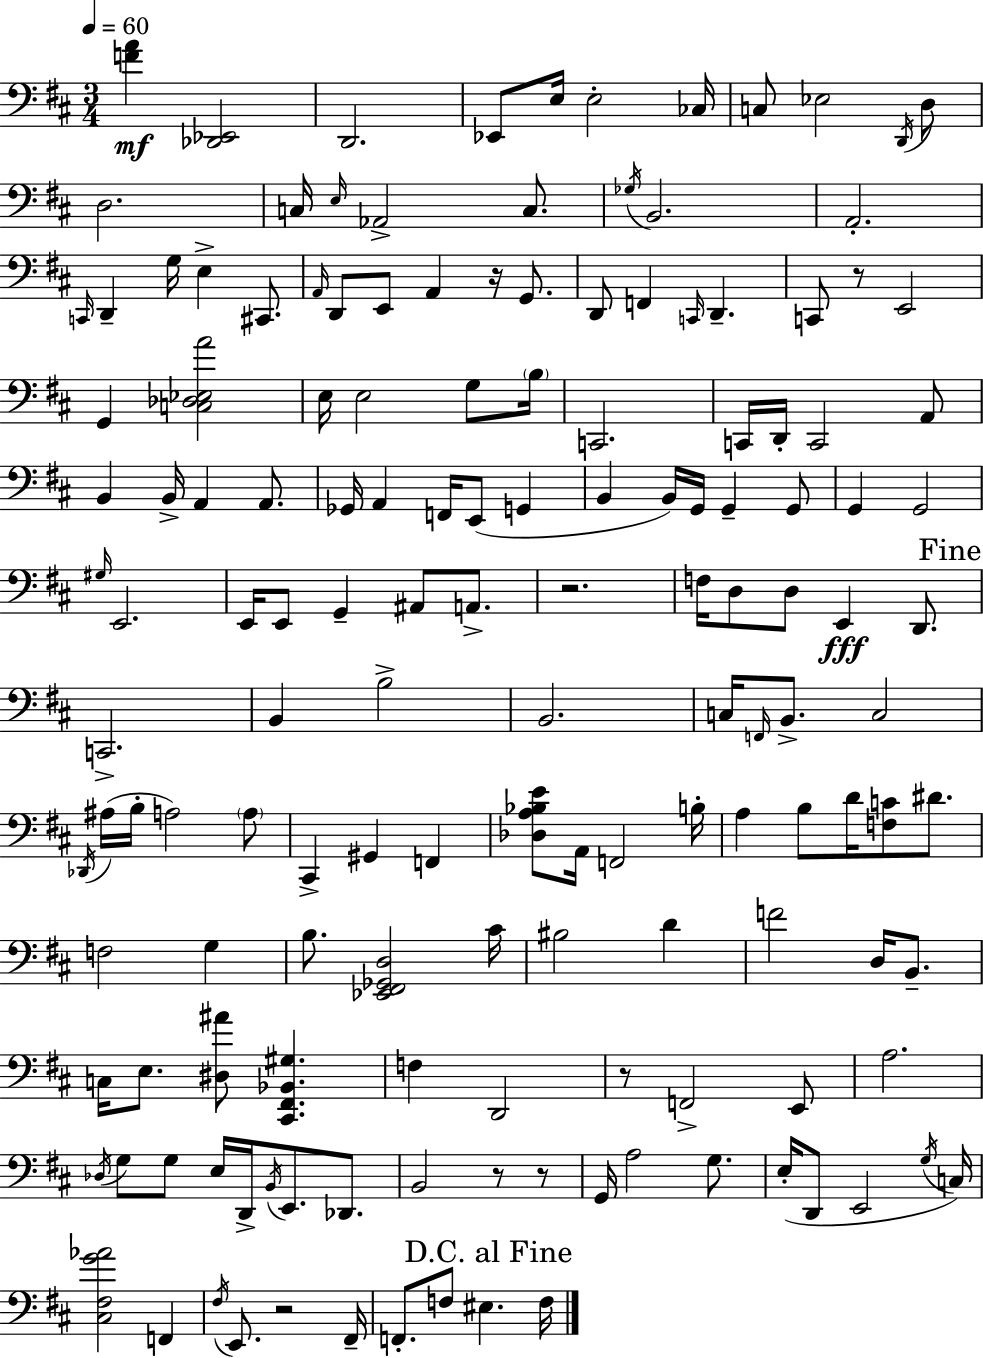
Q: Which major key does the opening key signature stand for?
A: D major